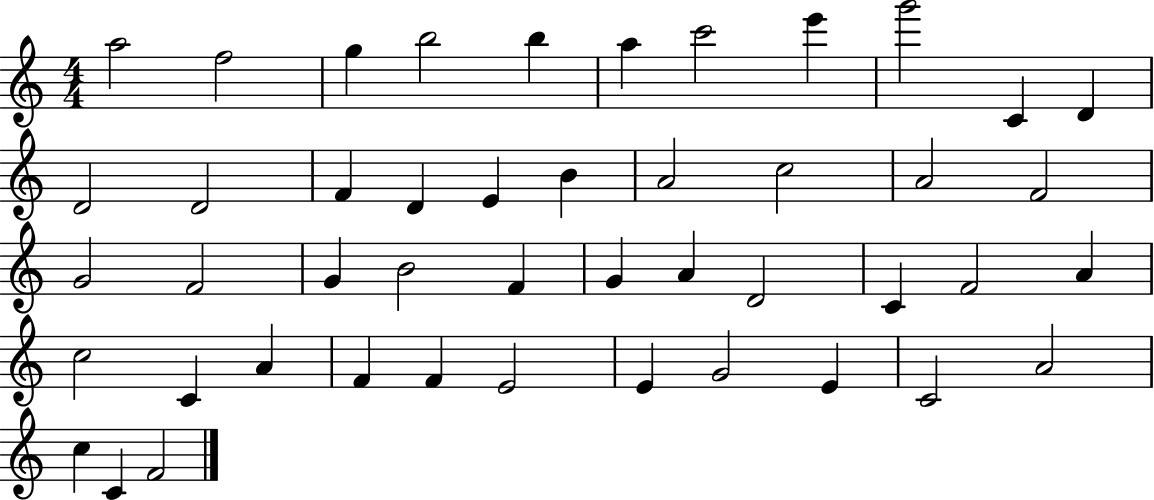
{
  \clef treble
  \numericTimeSignature
  \time 4/4
  \key c \major
  a''2 f''2 | g''4 b''2 b''4 | a''4 c'''2 e'''4 | g'''2 c'4 d'4 | \break d'2 d'2 | f'4 d'4 e'4 b'4 | a'2 c''2 | a'2 f'2 | \break g'2 f'2 | g'4 b'2 f'4 | g'4 a'4 d'2 | c'4 f'2 a'4 | \break c''2 c'4 a'4 | f'4 f'4 e'2 | e'4 g'2 e'4 | c'2 a'2 | \break c''4 c'4 f'2 | \bar "|."
}